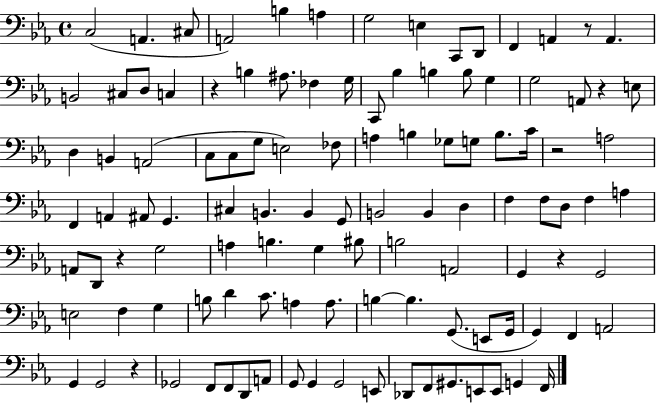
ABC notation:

X:1
T:
M:C
L:1/8
K:Eb clef=bass
(C,4 =A,,3 ^C, | =A,,4) =B,2 =A,2 | G,4 =E,2 C,, D,, | F,,2 =A,,2 z =A,,3 |
=B,,4 ^C, D, =C,2 | z2 =B,2 ^A,3/2 _F,2 G,/2 | C,, B,2 =B,2 =B, G,2 | G,4 =A,, z2 =E, |
D,2 =B,,2 (=A,,4 | C, C, G, =E,4) _F, | =A,2 =B,2 _G, =G, =B,3/2 C/2 | z4 =A,4 |
F,,2 =A,,2 ^A,, G,,3 | ^C,2 =B,,3 =B,,2 G,, | =B,,4 =B,,2 D,2 | F,2 F, D, F,2 =A,2 |
=A,, D,, z2 G,4 | =A,2 =B,3 G,2 ^B, | =B,4 =A,,4 | G,,2 z2 G,,4 |
=E,4 F,2 G,2 | =B, D2 C3/2 =A,2 =A,3/2 | =B,2- =B,3 (G,,3/2 =E,, G,,/2 | G,,2) F,,2 =A,,4 |
G,,2 G,,4 z2 | _G,,4 F,, F,, D,, =A,, | G,, G,,2 G,,4 =E,, | _D,, F,, ^G,,3/2 =E,, =E,, =G,,2 F,,/2 |]